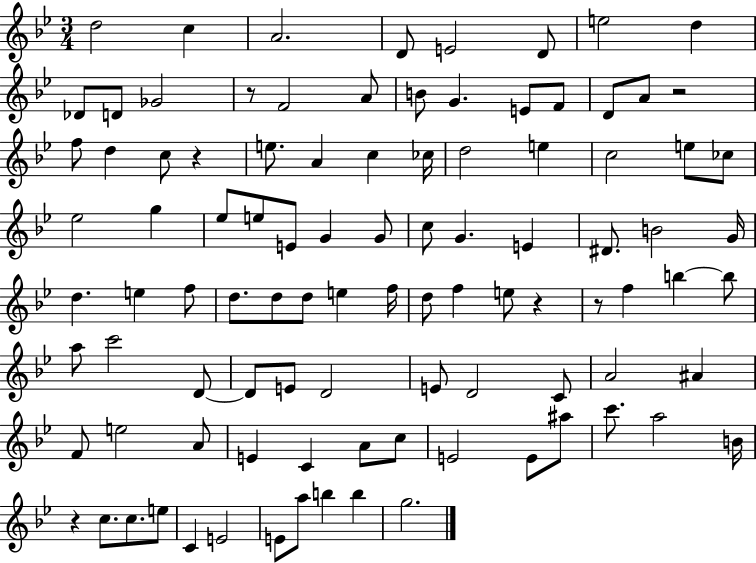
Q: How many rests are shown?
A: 6